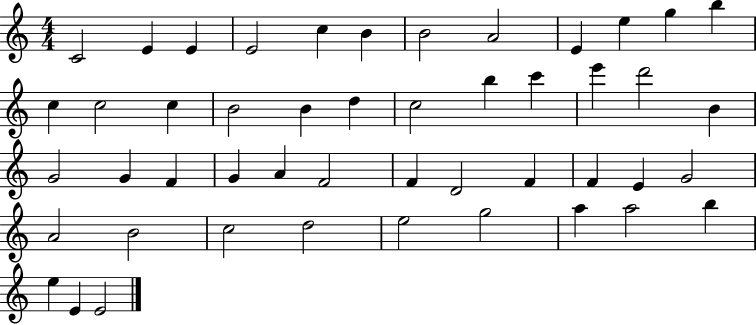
C4/h E4/q E4/q E4/h C5/q B4/q B4/h A4/h E4/q E5/q G5/q B5/q C5/q C5/h C5/q B4/h B4/q D5/q C5/h B5/q C6/q E6/q D6/h B4/q G4/h G4/q F4/q G4/q A4/q F4/h F4/q D4/h F4/q F4/q E4/q G4/h A4/h B4/h C5/h D5/h E5/h G5/h A5/q A5/h B5/q E5/q E4/q E4/h